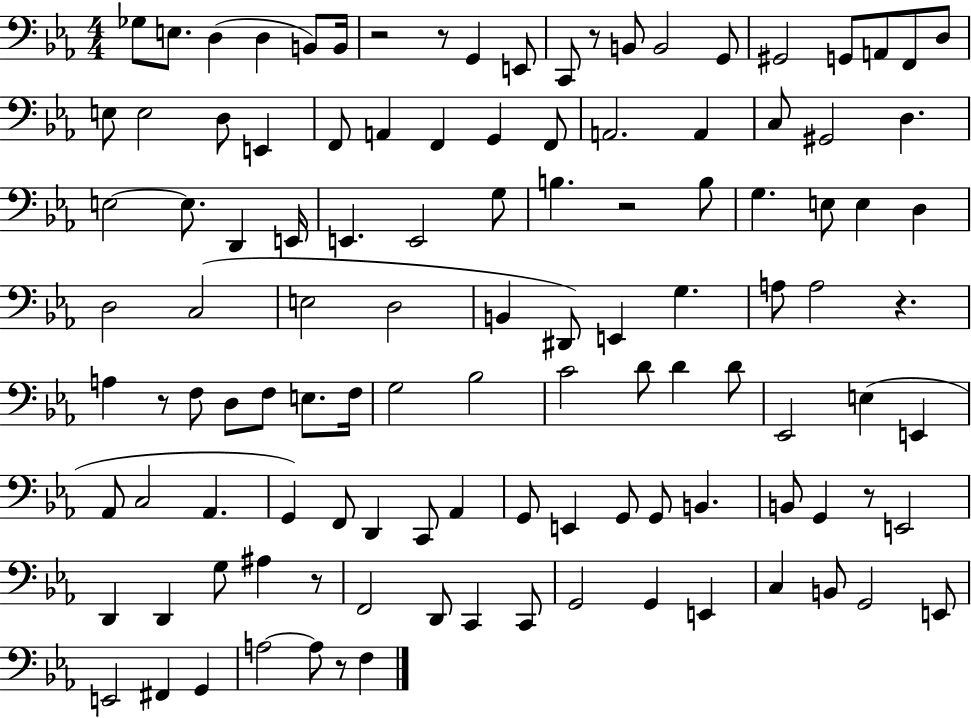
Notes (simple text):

Gb3/e E3/e. D3/q D3/q B2/e B2/s R/h R/e G2/q E2/e C2/e R/e B2/e B2/h G2/e G#2/h G2/e A2/e F2/e D3/e E3/e E3/h D3/e E2/q F2/e A2/q F2/q G2/q F2/e A2/h. A2/q C3/e G#2/h D3/q. E3/h E3/e. D2/q E2/s E2/q. E2/h G3/e B3/q. R/h B3/e G3/q. E3/e E3/q D3/q D3/h C3/h E3/h D3/h B2/q D#2/e E2/q G3/q. A3/e A3/h R/q. A3/q R/e F3/e D3/e F3/e E3/e. F3/s G3/h Bb3/h C4/h D4/e D4/q D4/e Eb2/h E3/q E2/q Ab2/e C3/h Ab2/q. G2/q F2/e D2/q C2/e Ab2/q G2/e E2/q G2/e G2/e B2/q. B2/e G2/q R/e E2/h D2/q D2/q G3/e A#3/q R/e F2/h D2/e C2/q C2/e G2/h G2/q E2/q C3/q B2/e G2/h E2/e E2/h F#2/q G2/q A3/h A3/e R/e F3/q